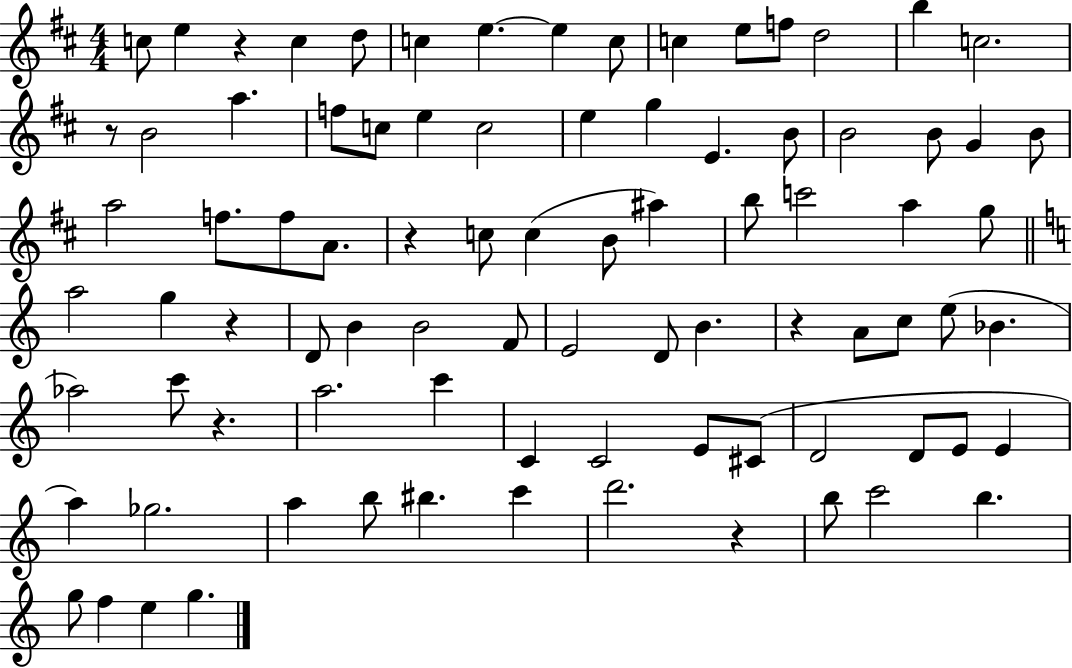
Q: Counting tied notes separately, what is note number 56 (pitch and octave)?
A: A5